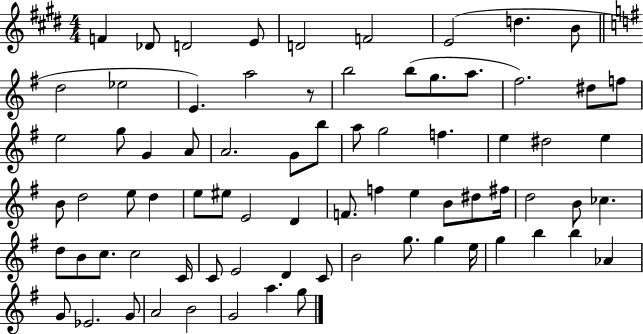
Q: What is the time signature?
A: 4/4